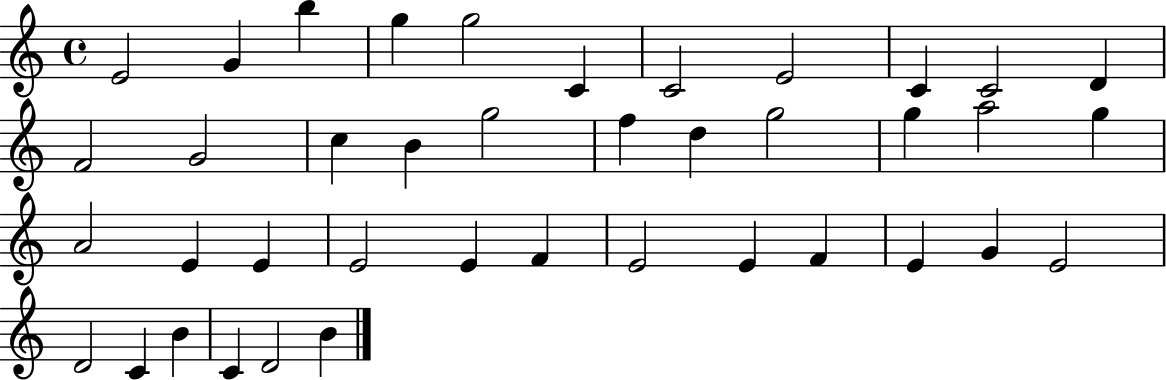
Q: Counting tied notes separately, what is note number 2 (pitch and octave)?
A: G4